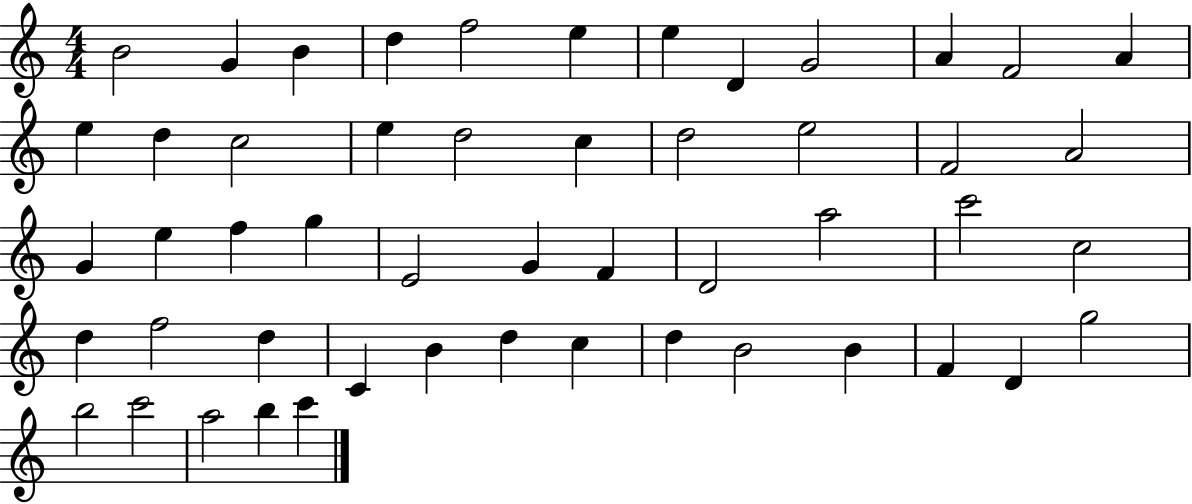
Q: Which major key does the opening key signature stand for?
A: C major